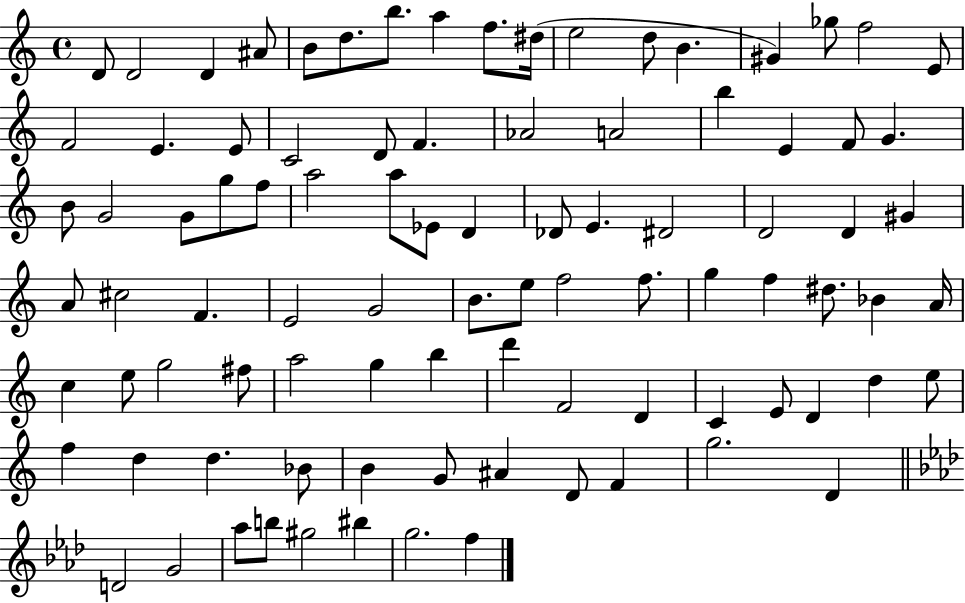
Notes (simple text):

D4/e D4/h D4/q A#4/e B4/e D5/e. B5/e. A5/q F5/e. D#5/s E5/h D5/e B4/q. G#4/q Gb5/e F5/h E4/e F4/h E4/q. E4/e C4/h D4/e F4/q. Ab4/h A4/h B5/q E4/q F4/e G4/q. B4/e G4/h G4/e G5/e F5/e A5/h A5/e Eb4/e D4/q Db4/e E4/q. D#4/h D4/h D4/q G#4/q A4/e C#5/h F4/q. E4/h G4/h B4/e. E5/e F5/h F5/e. G5/q F5/q D#5/e. Bb4/q A4/s C5/q E5/e G5/h F#5/e A5/h G5/q B5/q D6/q F4/h D4/q C4/q E4/e D4/q D5/q E5/e F5/q D5/q D5/q. Bb4/e B4/q G4/e A#4/q D4/e F4/q G5/h. D4/q D4/h G4/h Ab5/e B5/e G#5/h B#5/q G5/h. F5/q